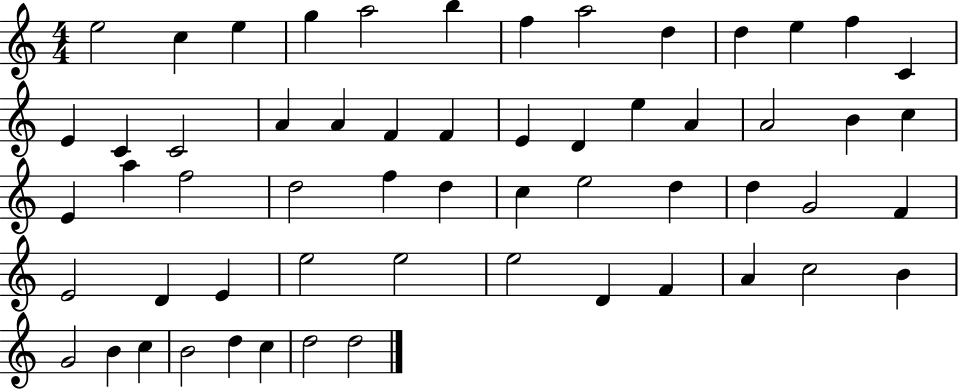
E5/h C5/q E5/q G5/q A5/h B5/q F5/q A5/h D5/q D5/q E5/q F5/q C4/q E4/q C4/q C4/h A4/q A4/q F4/q F4/q E4/q D4/q E5/q A4/q A4/h B4/q C5/q E4/q A5/q F5/h D5/h F5/q D5/q C5/q E5/h D5/q D5/q G4/h F4/q E4/h D4/q E4/q E5/h E5/h E5/h D4/q F4/q A4/q C5/h B4/q G4/h B4/q C5/q B4/h D5/q C5/q D5/h D5/h